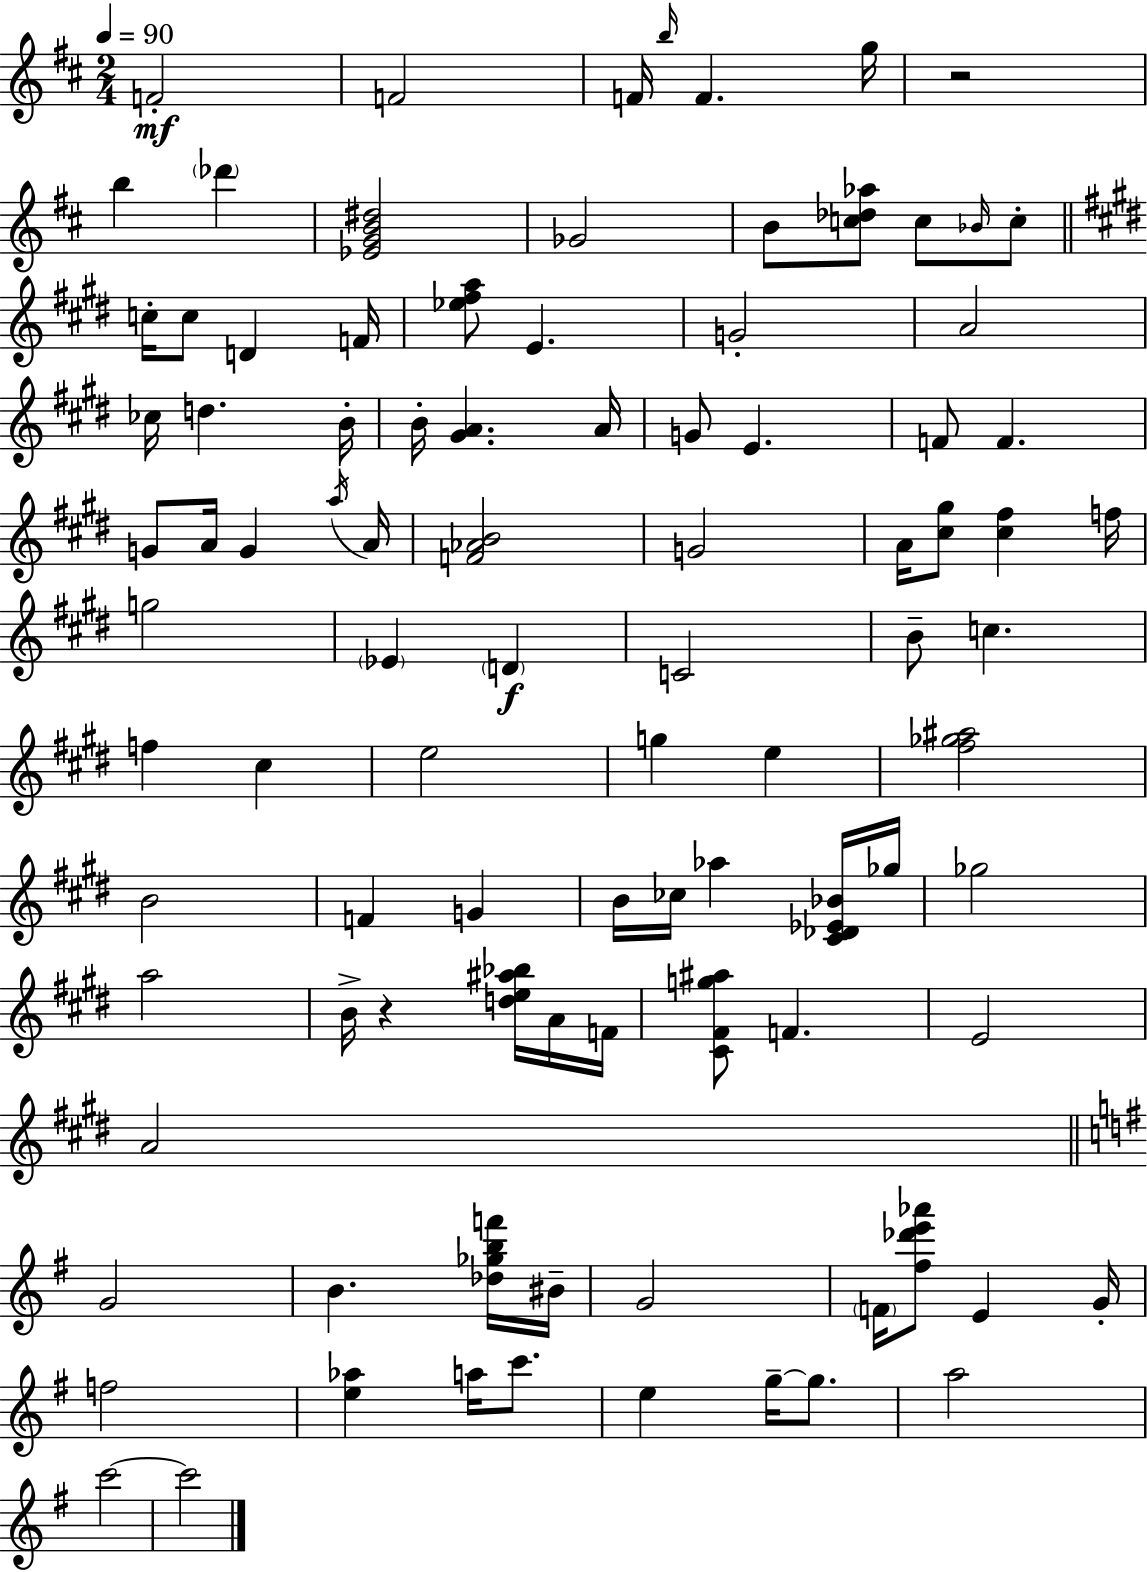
X:1
T:
M:2/4
L:1/8
Q:1/4=90
K:D
!mf!.=F4 | =F4 | =F/2 {b/2} =F3 g/2 | z4 |
b2 _d'2 | [_EGB^d]4 | _G4 | B [=c_d_a] =c {_B/2} .=c ||
K:E
.=c/2 =c =D2 =F/2 | [_efa] =E3 | .=G4 | A4 |
_c/2 =d3 .B/2 | .B/2 [GA]3 A/2 | =G E3 | =F =F3 |
=G A/2 =G2 {/a/2} A/2 | [=F_AB]4 | =G4 | A/2 [cg] [cf]2 =f/2 |
=g4 | _E2 !f!=D2 | =C4 | !tenuto!B =c3 |
=f2 c2 | e4 | =g2 e2 | [f_g^a]4 |
B4 | =F2 =G2 | B/2 _c/2 _a2 [^C_D_E_B]/2 _g/2 | _g4 |
a4 | !accent!B/2 z2 [=de^a_b]/2 =A/2 =F/2 | [CF=g^a] =F3 | E4 |
A4 ||
K:G
G4 | B3 [_d_gb=f']/2 !tenuto!^B/2 | G4 | =F/2 [^f_d'e'_a'] E2 .G/2 |
=f4 | [e_a]2 =a/2 c'3/2 | e2 !tenuto!g/2- g3/2 | a4 |
c'4- | c'4 |]